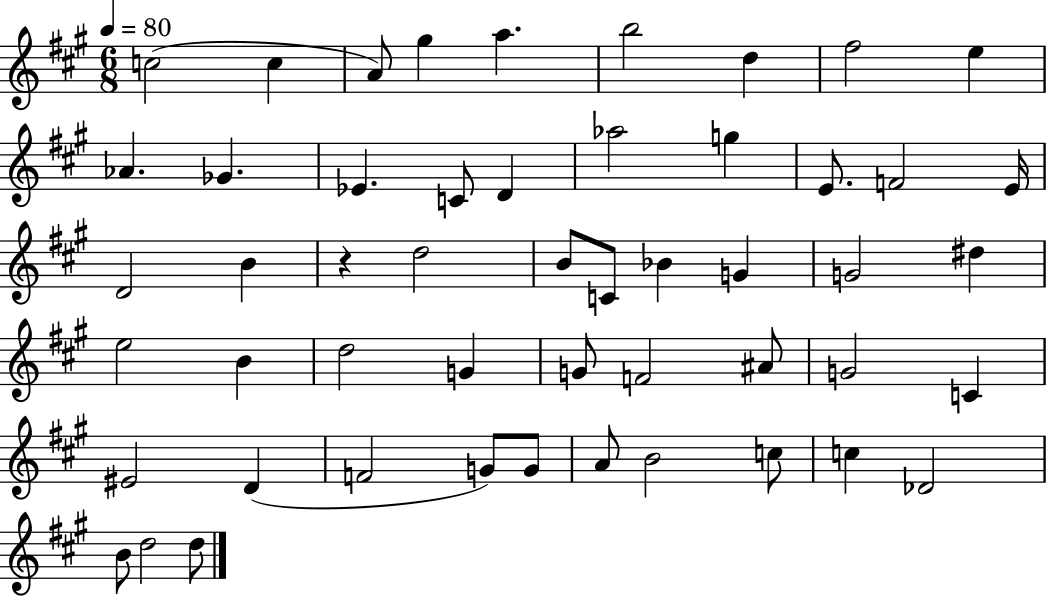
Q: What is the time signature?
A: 6/8